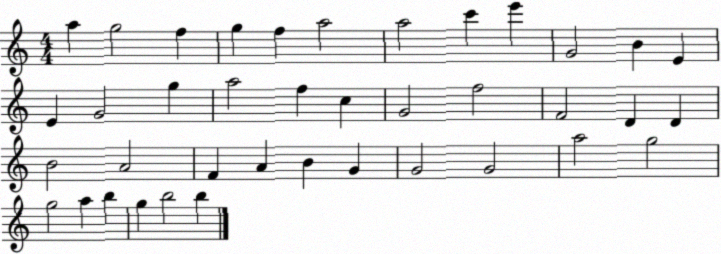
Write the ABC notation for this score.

X:1
T:
M:4/4
L:1/8
K:C
a2 g4 f2 | g2 f2 a4 | a4 c'2 e'2 | G4 B2 E2 |
E2 G4 g2 | a4 f2 c2 | G4 f4 | F4 D2 D2 |
B4 A4 | F2 A2 B2 G2 | G4 G4 | a4 g4 |
g4 a2 b2 | g2 b4 b2 |]